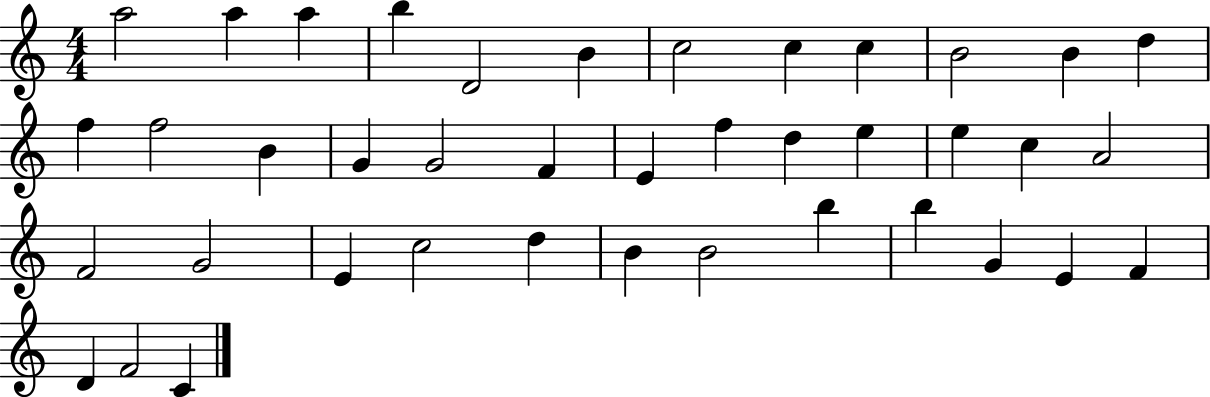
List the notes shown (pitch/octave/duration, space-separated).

A5/h A5/q A5/q B5/q D4/h B4/q C5/h C5/q C5/q B4/h B4/q D5/q F5/q F5/h B4/q G4/q G4/h F4/q E4/q F5/q D5/q E5/q E5/q C5/q A4/h F4/h G4/h E4/q C5/h D5/q B4/q B4/h B5/q B5/q G4/q E4/q F4/q D4/q F4/h C4/q